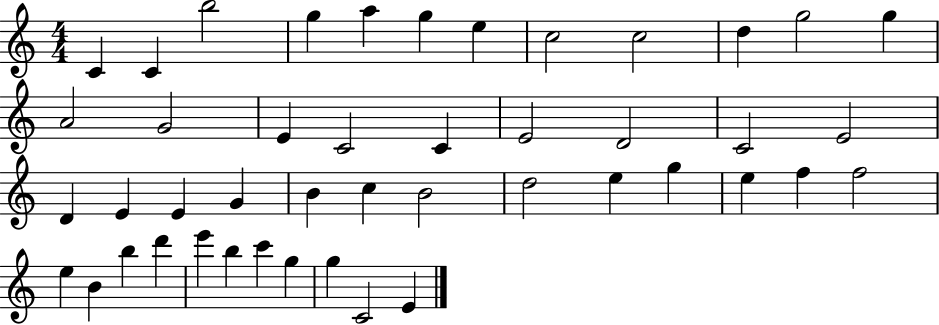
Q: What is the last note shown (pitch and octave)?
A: E4